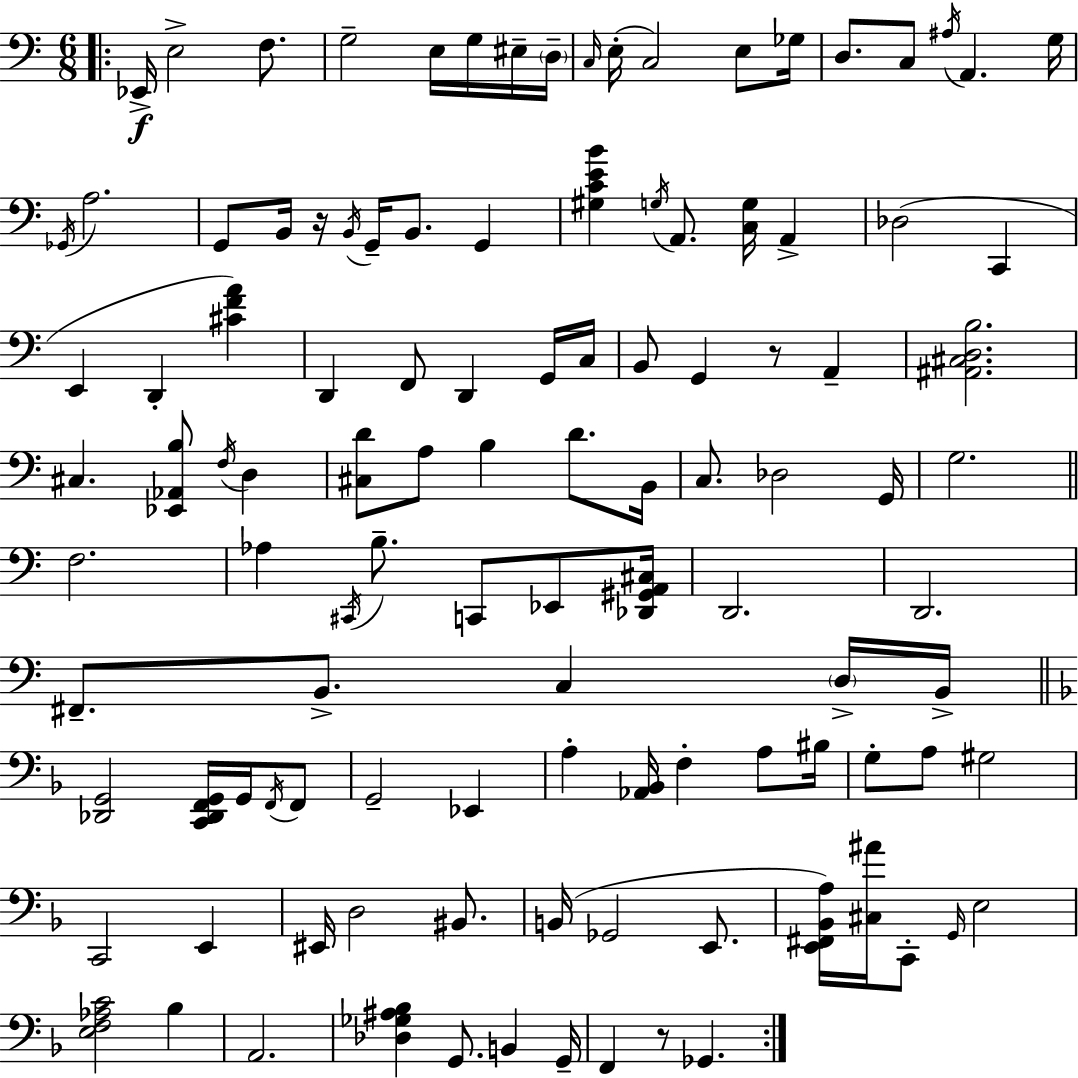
Eb2/s E3/h F3/e. G3/h E3/s G3/s E#3/s D3/s {C3/s} E3/s C3/h E3/e Gb3/s D3/e. C3/e {A#3/s} A2/q. G3/s {Gb2/s} A3/h. G2/e B2/s R/s {B2/s} G2/s B2/e. G2/q [G#3,C4,E4,B4]/q {G3/s} A2/e. [C3,G3]/s A2/q Db3/h C2/q E2/q D2/q [C#4,F4,A4]/q D2/q F2/e D2/q G2/s C3/s B2/e G2/q R/e A2/q [A#2,C#3,D3,B3]/h. C#3/q. [Eb2,Ab2,B3]/e {F3/s} D3/q [C#3,D4]/e A3/e B3/q D4/e. B2/s C3/e. Db3/h G2/s G3/h. F3/h. Ab3/q {C#2/s} B3/e. C2/e Eb2/e [Db2,G#2,A2,C#3]/s D2/h. D2/h. F#2/e. B2/e. C3/q D3/s B2/s [Db2,G2]/h [C2,Db2,F2,G2]/s G2/s {F2/s} F2/e G2/h Eb2/q A3/q [Ab2,Bb2]/s F3/q A3/e B#3/s G3/e A3/e G#3/h C2/h E2/q E#2/s D3/h B#2/e. B2/s Gb2/h E2/e. [E2,F#2,Bb2,A3]/s [C#3,A#4]/s C2/e {G2/s} E3/h [E3,F3,Ab3,C4]/h Bb3/q A2/h. [Db3,Gb3,A#3,Bb3]/q G2/e. B2/q G2/s F2/q R/e Gb2/q.